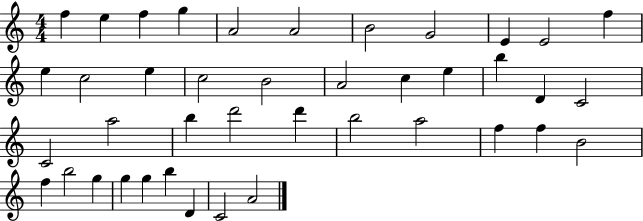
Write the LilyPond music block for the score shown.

{
  \clef treble
  \numericTimeSignature
  \time 4/4
  \key c \major
  f''4 e''4 f''4 g''4 | a'2 a'2 | b'2 g'2 | e'4 e'2 f''4 | \break e''4 c''2 e''4 | c''2 b'2 | a'2 c''4 e''4 | b''4 d'4 c'2 | \break c'2 a''2 | b''4 d'''2 d'''4 | b''2 a''2 | f''4 f''4 b'2 | \break f''4 b''2 g''4 | g''4 g''4 b''4 d'4 | c'2 a'2 | \bar "|."
}